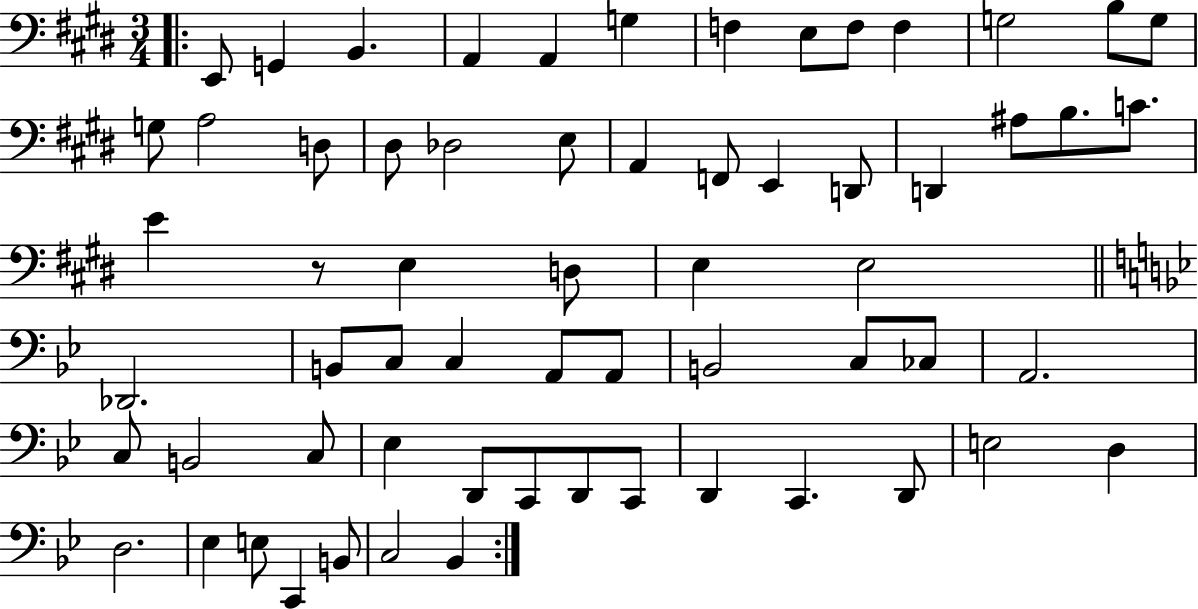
X:1
T:
M:3/4
L:1/8
K:E clef=bass
|: E,, =G,,2 B,,3 | A,,2 A,,2 =G,2 | =F,2 E, =F, =F,2 | =G,4 B, =G, |
=G, A,4 =D, | D, _D,4 E, | A,,2 =F,, E,,2 =D,, | =D,,2 ^A, B,3/2 =C3/2 |
E2 z E,2 =D, | E,2 E,4 ||
K:Bb clef=bass
_D,,6 | =B,, C, C,2 A,, A,, | =B,,4 C, _C, | A,,6 |
C, =B,,4 C, | E,2 D,, C,, D,, C,, | D,,2 C,,3 D,, | =E,4 D,2 |
D,6 | E,2 =E, C,,2 =B,, | C,4 B,,2 :|